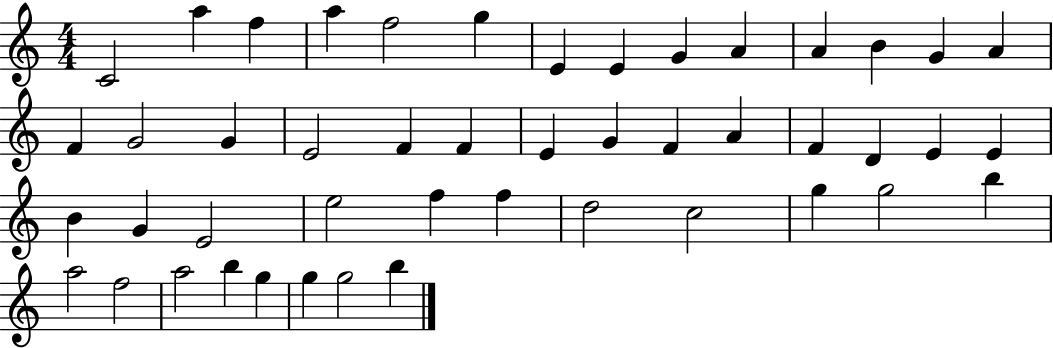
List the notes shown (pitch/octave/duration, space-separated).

C4/h A5/q F5/q A5/q F5/h G5/q E4/q E4/q G4/q A4/q A4/q B4/q G4/q A4/q F4/q G4/h G4/q E4/h F4/q F4/q E4/q G4/q F4/q A4/q F4/q D4/q E4/q E4/q B4/q G4/q E4/h E5/h F5/q F5/q D5/h C5/h G5/q G5/h B5/q A5/h F5/h A5/h B5/q G5/q G5/q G5/h B5/q